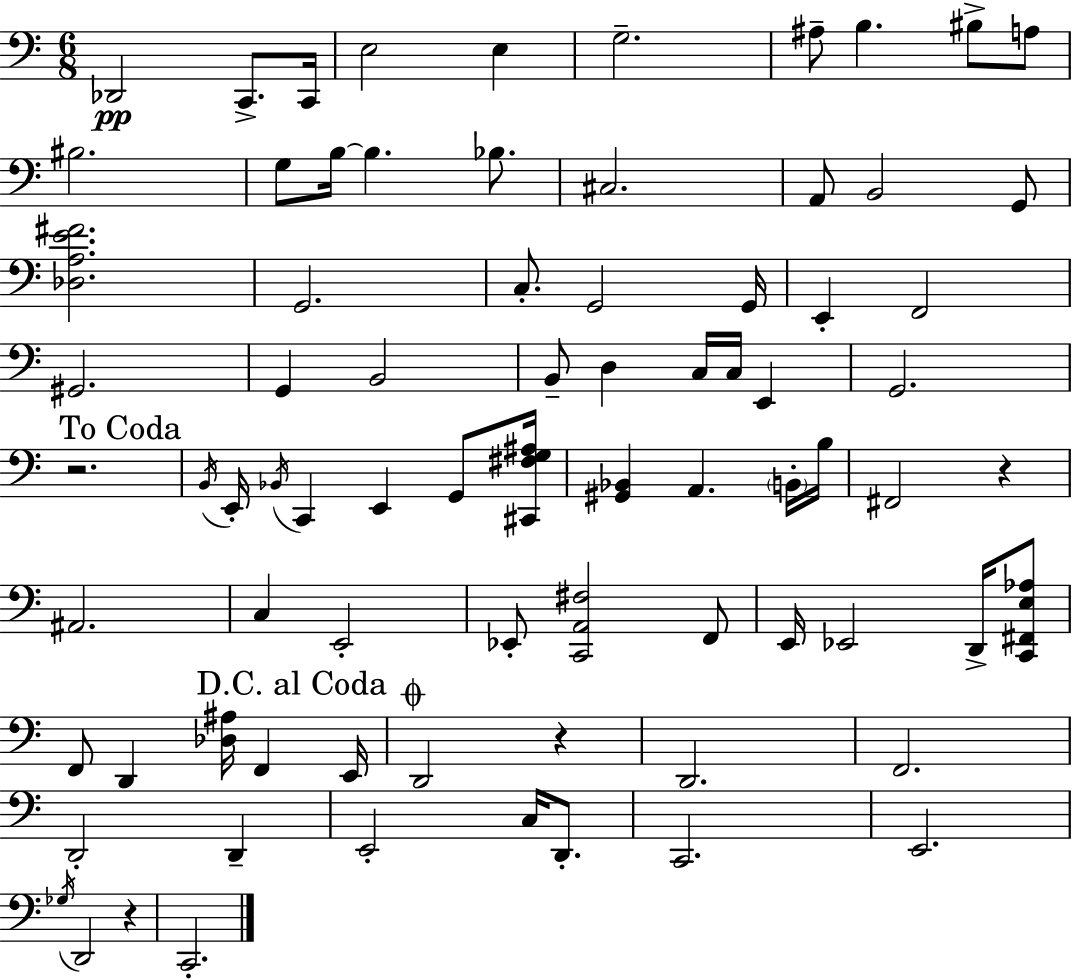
Db2/h C2/e. C2/s E3/h E3/q G3/h. A#3/e B3/q. B#3/e A3/e B#3/h. G3/e B3/s B3/q. Bb3/e. C#3/h. A2/e B2/h G2/e [Db3,A3,E4,F#4]/h. G2/h. C3/e. G2/h G2/s E2/q F2/h G#2/h. G2/q B2/h B2/e D3/q C3/s C3/s E2/q G2/h. R/h. {B2/s} E2/s {Bb2/s} C2/q E2/q G2/e [C#2,F#3,G3,A#3]/s [G#2,Bb2]/q A2/q. B2/s B3/s F#2/h R/q A#2/h. C3/q E2/h Eb2/e [C2,A2,F#3]/h F2/e E2/s Eb2/h D2/s [C2,F#2,E3,Ab3]/e F2/e D2/q [Db3,A#3]/s F2/q E2/s D2/h R/q D2/h. F2/h. D2/h D2/q E2/h C3/s D2/e. C2/h. E2/h. {Gb3/s} D2/h R/q C2/h.